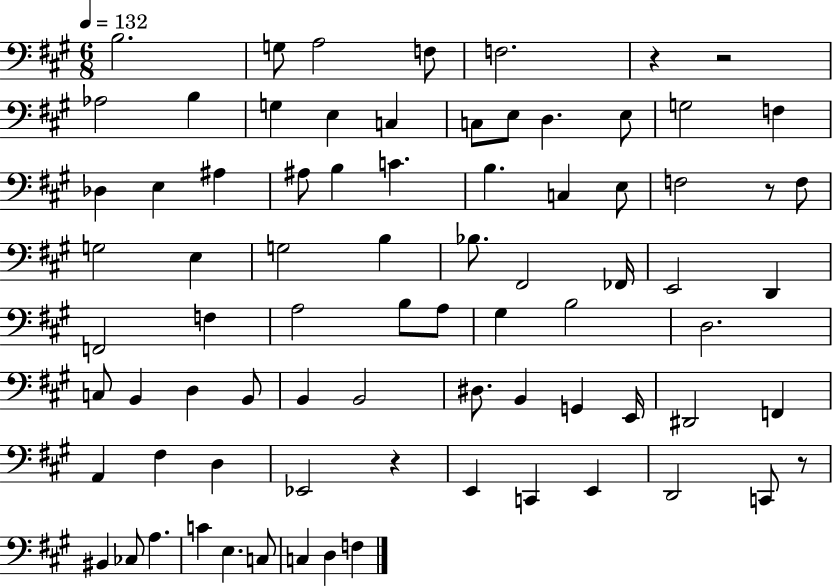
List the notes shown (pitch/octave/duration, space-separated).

B3/h. G3/e A3/h F3/e F3/h. R/q R/h Ab3/h B3/q G3/q E3/q C3/q C3/e E3/e D3/q. E3/e G3/h F3/q Db3/q E3/q A#3/q A#3/e B3/q C4/q. B3/q. C3/q E3/e F3/h R/e F3/e G3/h E3/q G3/h B3/q Bb3/e. F#2/h Fb2/s E2/h D2/q F2/h F3/q A3/h B3/e A3/e G#3/q B3/h D3/h. C3/e B2/q D3/q B2/e B2/q B2/h D#3/e. B2/q G2/q E2/s D#2/h F2/q A2/q F#3/q D3/q Eb2/h R/q E2/q C2/q E2/q D2/h C2/e R/e B#2/q Cb3/e A3/q. C4/q E3/q. C3/e C3/q D3/q F3/q